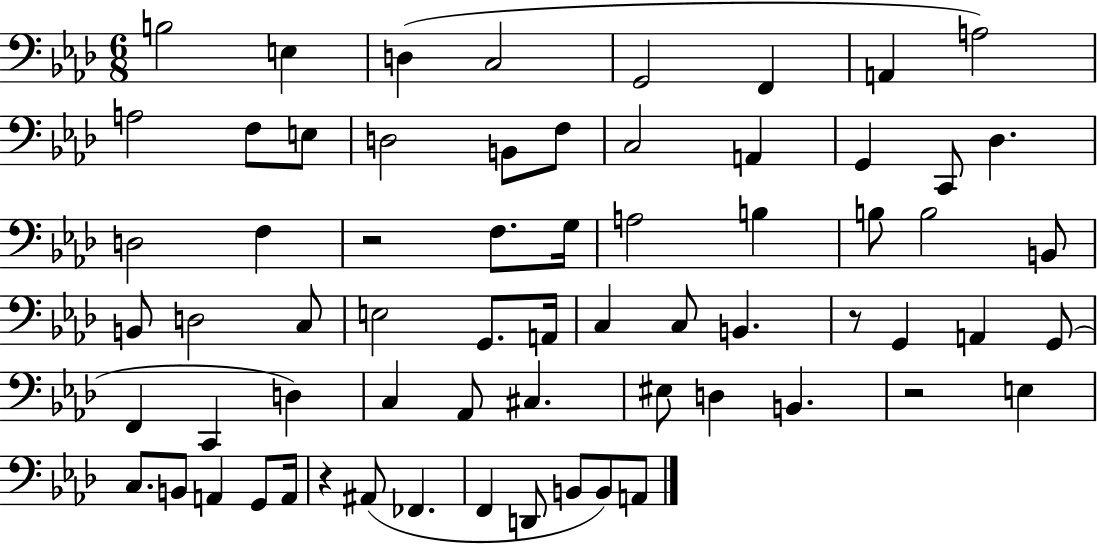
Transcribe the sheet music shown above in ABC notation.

X:1
T:
M:6/8
L:1/8
K:Ab clef=bass
=B,4 =E,2 | (=D,2 C,4 | G,,4 F,,2 | =A,,2 =A,4) |
=A,4 F, =E, | =D,4 =B,, F, | C,4 =A,,2 | G,,2 C,, D,3 |
=D,4 F,2 | z4 F,3/2 G,/2 | =A,4 =B,2 | =B, =B,4 =B,, |
=B,, =D,4 C, | =E,4 G,,3/2 =A,,/2 | C,2 C, =B,,3 | z G,,2 =A,,2 (G,, |
F,,2 C,,2 =D,2) | C,2 A,, ^C,3 | ^E, =D,2 =B,,3 | z4 =E,2 |
C,3/2 =B,, =A,,2 G,, =A,,/2 | z2 (^A,, _F,,3 | F,,2 =D,, =B,, =B,,) =A,, |]